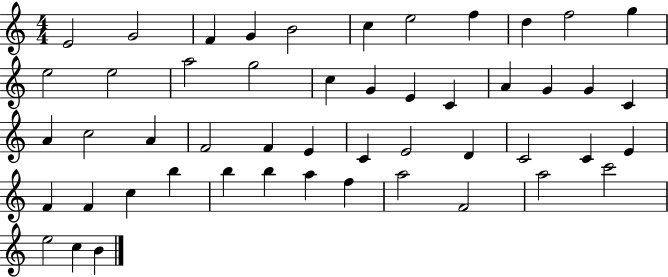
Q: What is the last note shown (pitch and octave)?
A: B4